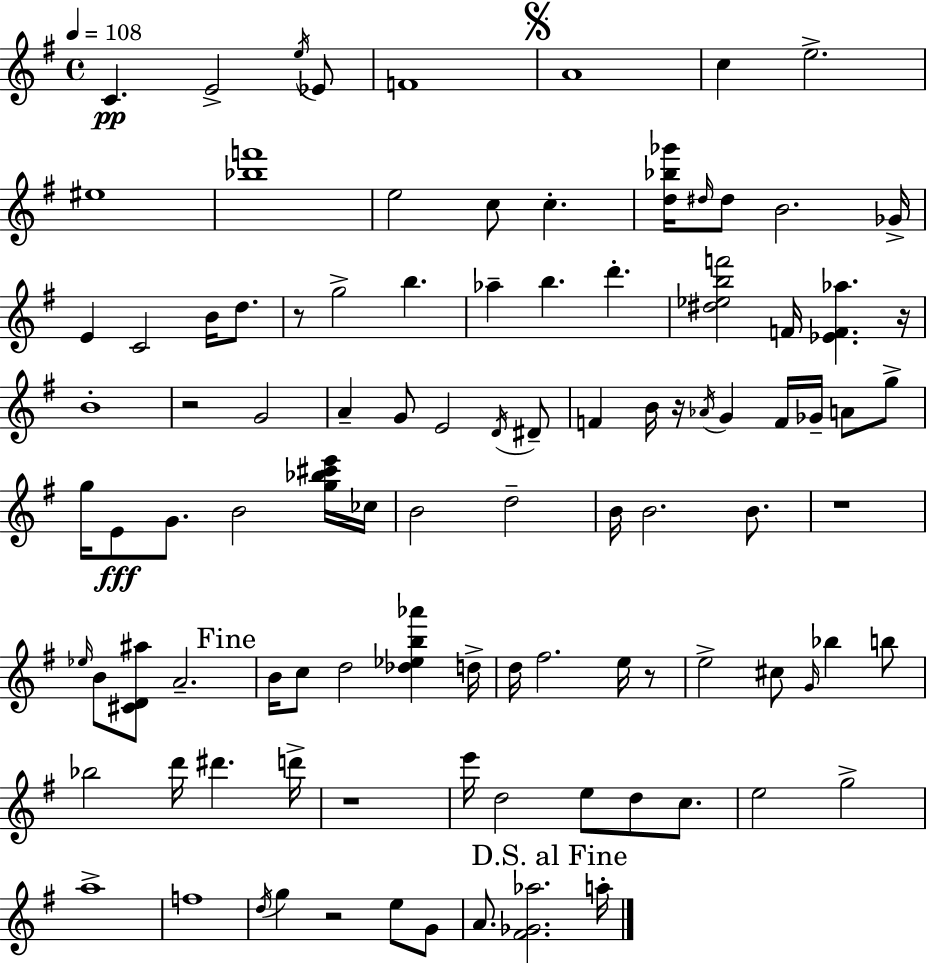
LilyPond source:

{
  \clef treble
  \time 4/4
  \defaultTimeSignature
  \key g \major
  \tempo 4 = 108
  c'4.\pp e'2-> \acciaccatura { e''16 } ees'8 | f'1 | \mark \markup { \musicglyph "scripts.segno" } a'1 | c''4 e''2.-> | \break eis''1 | <bes'' f'''>1 | e''2 c''8 c''4.-. | <d'' bes'' ges'''>16 \grace { dis''16 } dis''8 b'2. ges'16-> | \break e'4 c'2 b'16 d''8. | r8 g''2-> b''4. | aes''4-- b''4. d'''4.-. | <dis'' ees'' b'' f'''>2 f'16 <ees' f' aes''>4. r16 | \break b'1-. | r2 g'2 | a'4-- g'8 e'2 \acciaccatura { d'16 } dis'8-- | f'4 b'16 r16 \acciaccatura { aes'16 } g'4 f'16 ges'16-- a'8 g''8-> | \break g''16 e'8\fff g'8. b'2 <g'' bes'' cis''' e'''>16 ces''16 | b'2 d''2-- | b'16 b'2. b'8. | r1 | \break \grace { ees''16 } b'8 <cis' d' ais''>8 a'2.-- | \once \override Score.RehearsalMark.break-visibility = #begin-of-line-invisible \once \override Score.RehearsalMark.self-alignment-X = #RIGHT \mark "Fine" b'16 c''8 d''2 <des'' ees'' b'' aes'''>4 d''16-> | d''16 fis''2. e''16 r8 | e''2-> cis''8 \grace { g'16 } bes''4 b''8 | \break bes''2 d'''16 dis'''4. d'''16-> | r1 | e'''16 d''2 e''8 d''8 c''8. | e''2 g''2-> | \break a''1-> | f''1 | \acciaccatura { d''16 } g''4 r2 e''8 g'8 | a'8. <fis' ges' aes''>2. a''16-. | \break \once \override Score.RehearsalMark.break-visibility = #begin-of-line-invisible \once \override Score.RehearsalMark.self-alignment-X = #RIGHT \mark "D.S. al Fine" \bar "|."
}